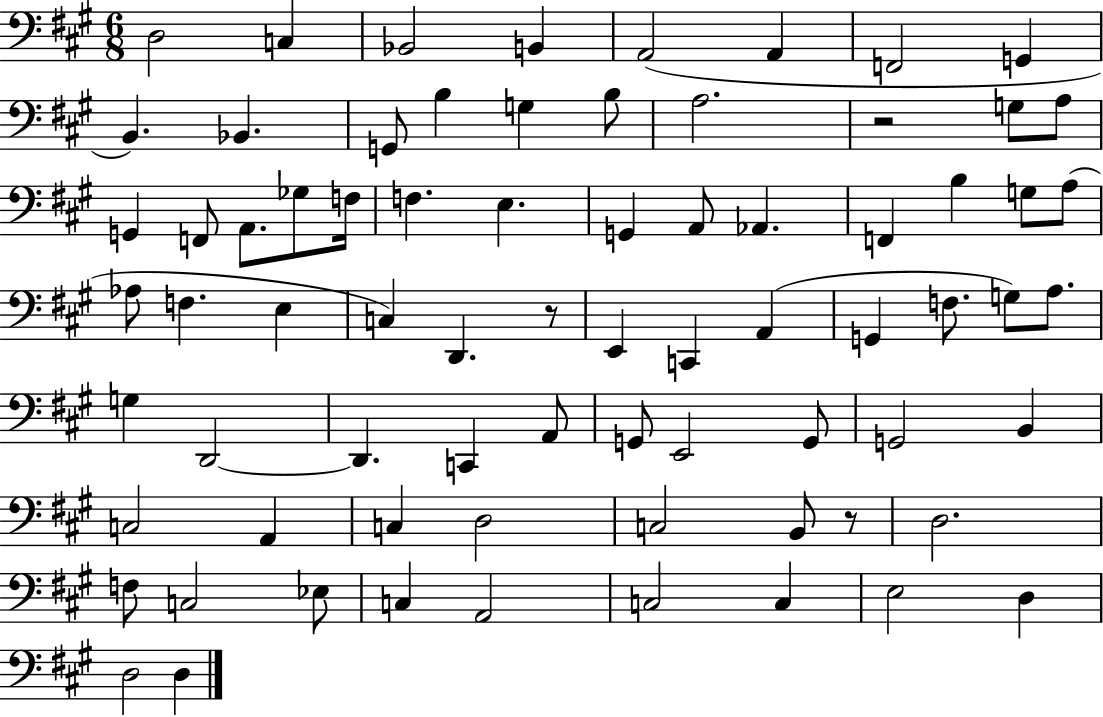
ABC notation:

X:1
T:
M:6/8
L:1/8
K:A clef=bass
D,4 =C,2 | _B,,4 =B,,2 | (A,,4 A,,2 | =F,,4 =G,,2 |
B,,3) _B,,3 | =G,, B,2 =G,2 B, | A,6 | z4 =G, A, |
=G,,2 =F,, A,,3/2 _G, =F,/2 | =F,3 E,3 | =G,,2 A,, _A,,3 | =F,,2 B,2 =G, (A, |
_A, =F,3 E,2 | =C,2) D,,3 z | E,,2 =C,,2 (A,,2 | =G,,2 =F,3/2 =G,) A,3/2 |
=G,2 D,,4- | D,,3 =C,,2 A,, | =G,, E,,4 =G,, | =G,,4 B,,2 |
=C,4 A,,2 | =C,2 D,4 | =C,4 B,, z | D,6 |
=F, =C,4 _E, | =C,2 A,,4 | =C,4 =C,2 | E,4 D,2 |
D,4 D,2 |]